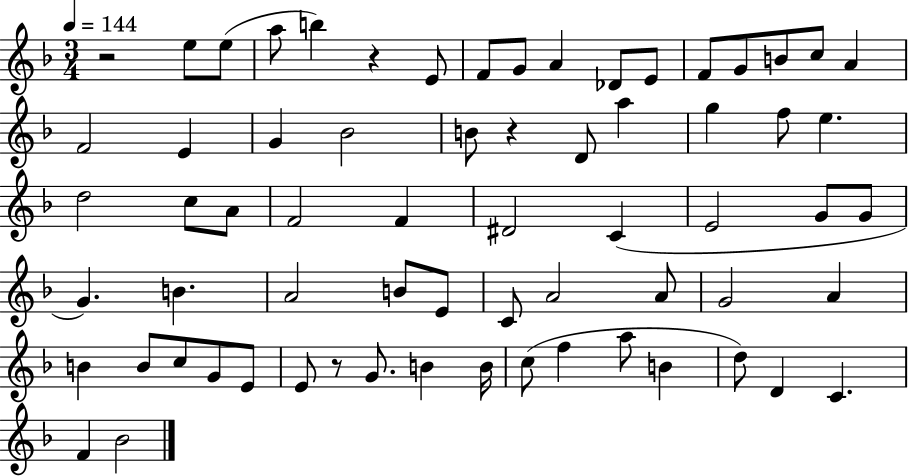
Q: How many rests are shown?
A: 4